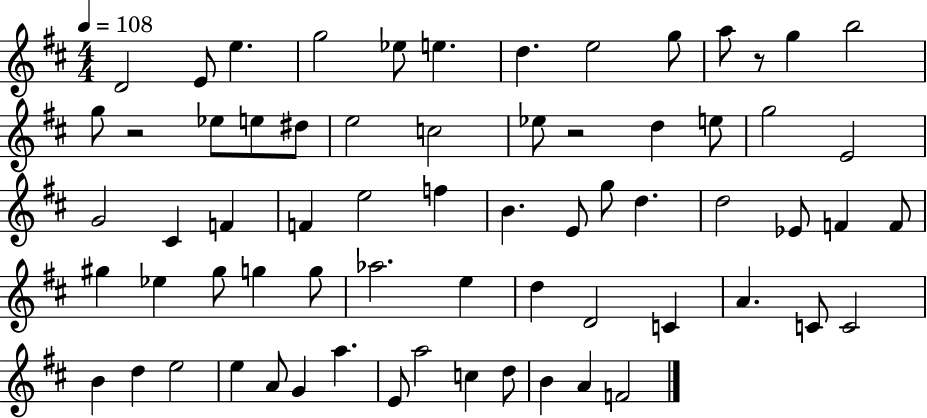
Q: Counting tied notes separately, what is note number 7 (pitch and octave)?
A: D5